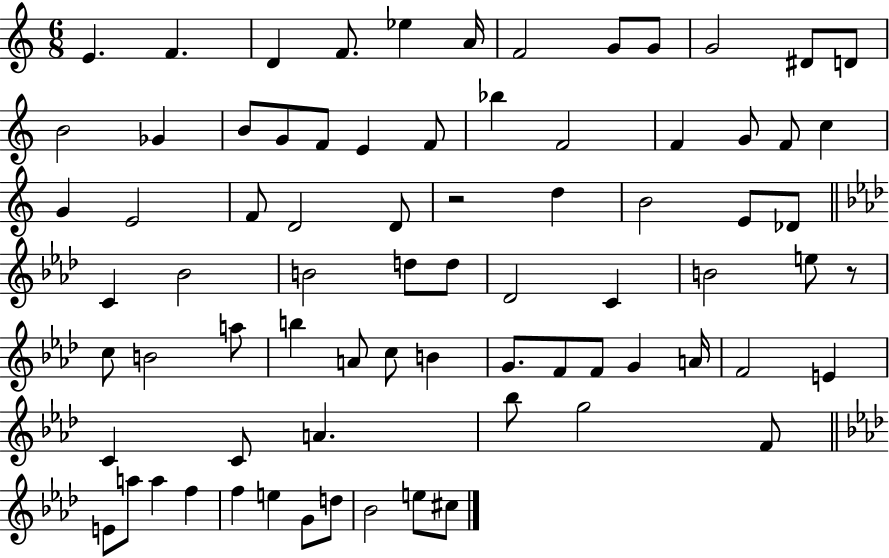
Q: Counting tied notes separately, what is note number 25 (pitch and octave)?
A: C5